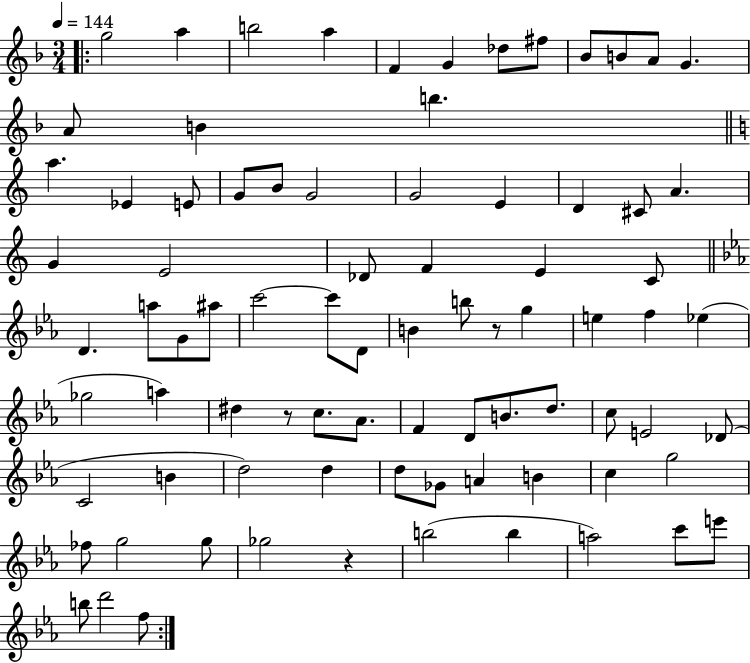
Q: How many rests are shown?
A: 3